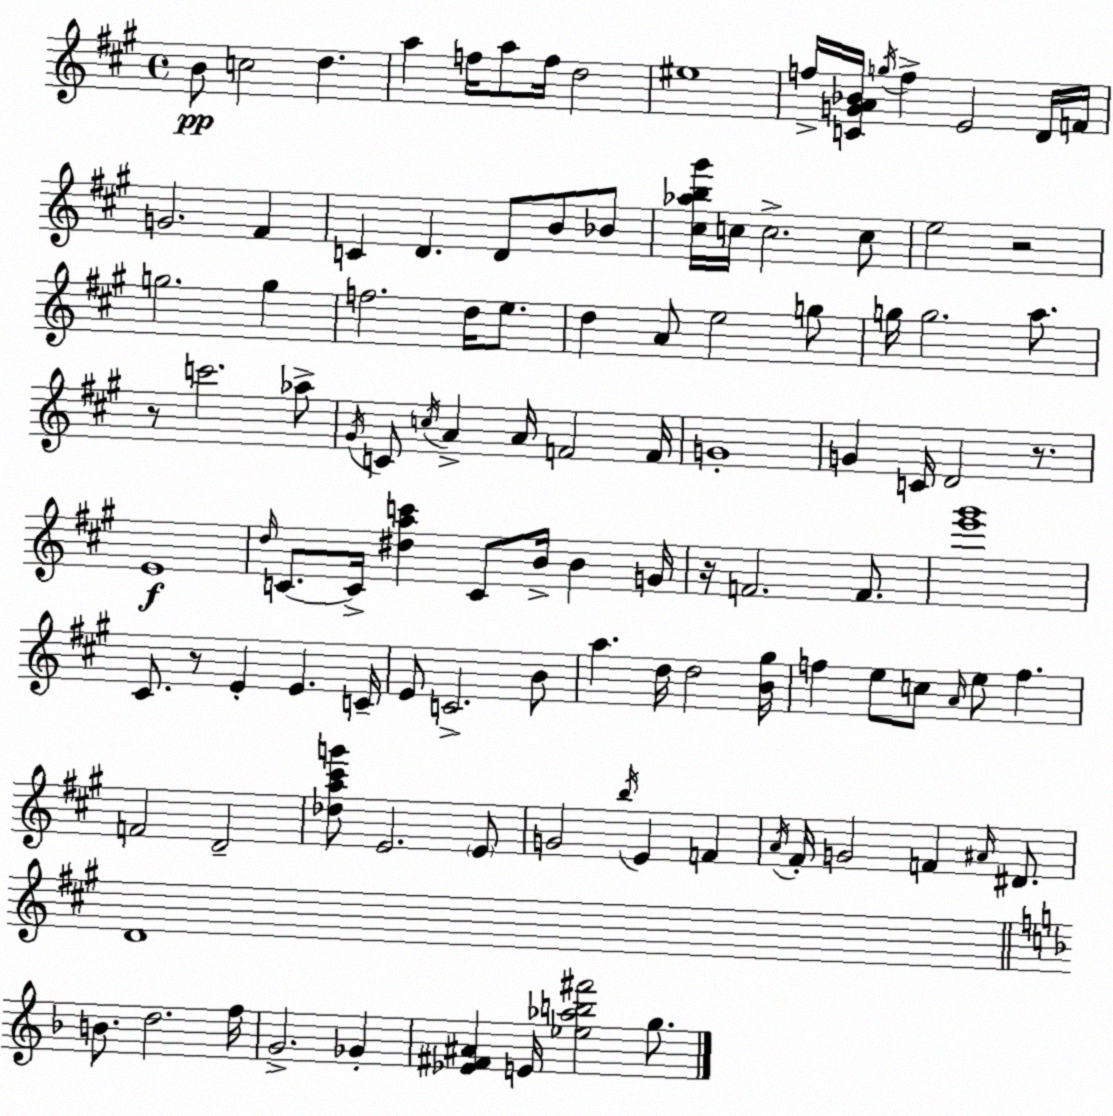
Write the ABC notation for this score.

X:1
T:
M:C
L:1/8
K:A
!pp!B =c4 d3 | a2 =f/2 a =f/2 d4 | ^e8 | !accent!=f/2 [=C=GA_B]/2 {/=g/2} !accent!=f2 E4 D/2 =F/2 |
=G6 F2 | =C2 D3 D B _B | [c_abg']/2 =c/2 !accent!=c6 =c | e4 z4 |
=g6 =g2 | =f6 d/2 e3/2 | d2 A e4 =g | =g/2 =g6 a3/2 |
z =c'6 !accent!_a | {/G/2} =C {/=c/2} !accent!A2 A/2 =F4 =F/2 | .=G8 | =G2 =C/2 D4 z3/2 |
!f!E8 | {d/2} =C3/2- !accent!=C/2 [^da=c']2 =C !accent!B/2 B2 =G/2 | z/2 =F6 =F3/2 | [e'g']8 |
C3/2 z .E2 E3 !tenuto!=C/2 | E !accent!=C6 B | a3 d/2 d4 [Bg]/2 | =f2 e =c {A/2} e =f3 |
=F4 !tenuto!D4 | [_dac'=g'] E6 E | =G4 {/b/2} E2 =F2 | {/A/2} .F/2 =G4 =F2 {^A/2} ^D3/2 |
D8 ||
K:F
=B3/2 d6 f/2 | !accent!G6 ._G2 | [_E^F^A]2 =E/2 [_e_a=b^f']4 g3/2 |]